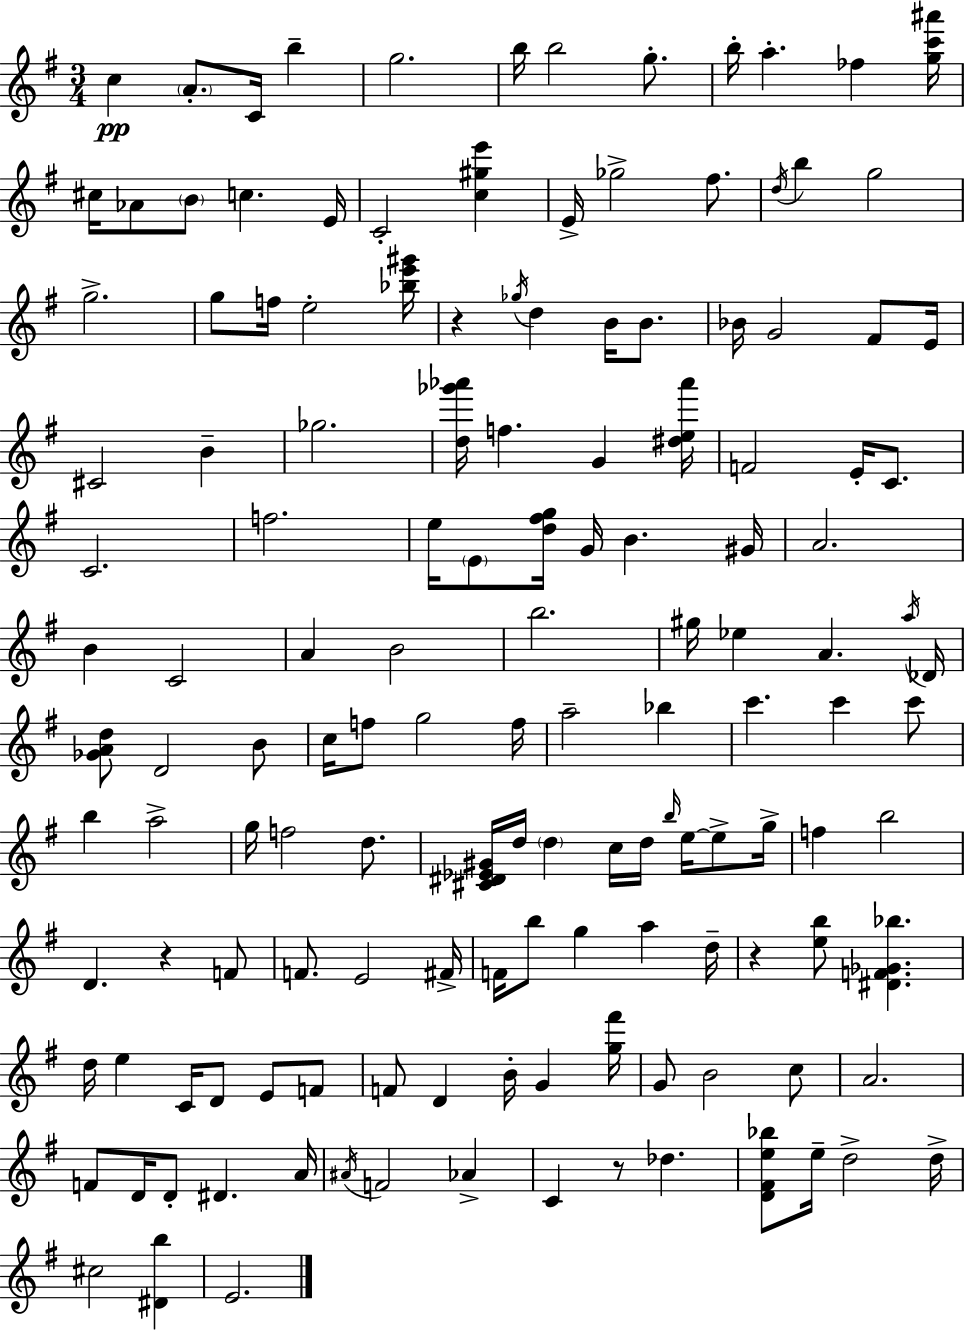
X:1
T:
M:3/4
L:1/8
K:Em
!pp!c2 .A3/2 C/2 !tenuto!b2 | g6 | b/2 b4 .g3/2 | .b/2 .a3 _f2 [gc'^a']/2 |
^c/2 _A B =c3 E/2 | .C4 [c^ge']2 | !accent!E/2 !accent!_g4 f3/2 | {/d/2} b2 g4 |
!accent!g6 | g =f/2 .e4 [_be'^g']/2 | z2 {/_g/2} d2 B/2 B3/2 | _B/2 G4 F E/2 |
^C4 !tenuto!B2 | _g6 | [d_g'_a']/2 =f3 =G2 [^de_a']/2 | =F4 .E/2 C3/2 |
C6 | =f6 | e/2 E [dfg]/2 G/2 B3 ^G/2 | A6 |
B2 C4 | A2 B4 | b6 | ^g/2 _e2 A3 {/a/2} _D/2 |
[_GAd] D4 B | c/2 =f g4 =f/2 | !tenuto!a4 _b2 | c'3 c'2 c' |
b2 !accent!a4 | g/2 =f4 d3/2 | [^C^D_E^G]/2 =d/2 =d2 =c/2 =d/2 {b/2} =e/2- !accent!=e !accent!=g/2 | =f2 b4 |
D3 z2 =F | =F3/2 E4 !accent!^F/2 | =F/2 b g2 a2 !tenuto!d/2 | z2 [eb] [^D=F_G_b]3 |
d/2 e2 C/2 D E =F | =F D2 .B/2 G2 [g^f']/2 | G B4 c | A6 |
=F D/2 .D ^D3 A/2 | {/^A/2} =F4 !accent!_A2 | C2 z _d3 | [DFe_b] !tenuto!e/2 !accent!d4 !accent!d/2 |
^c4 [^Db]2 | E6 |]